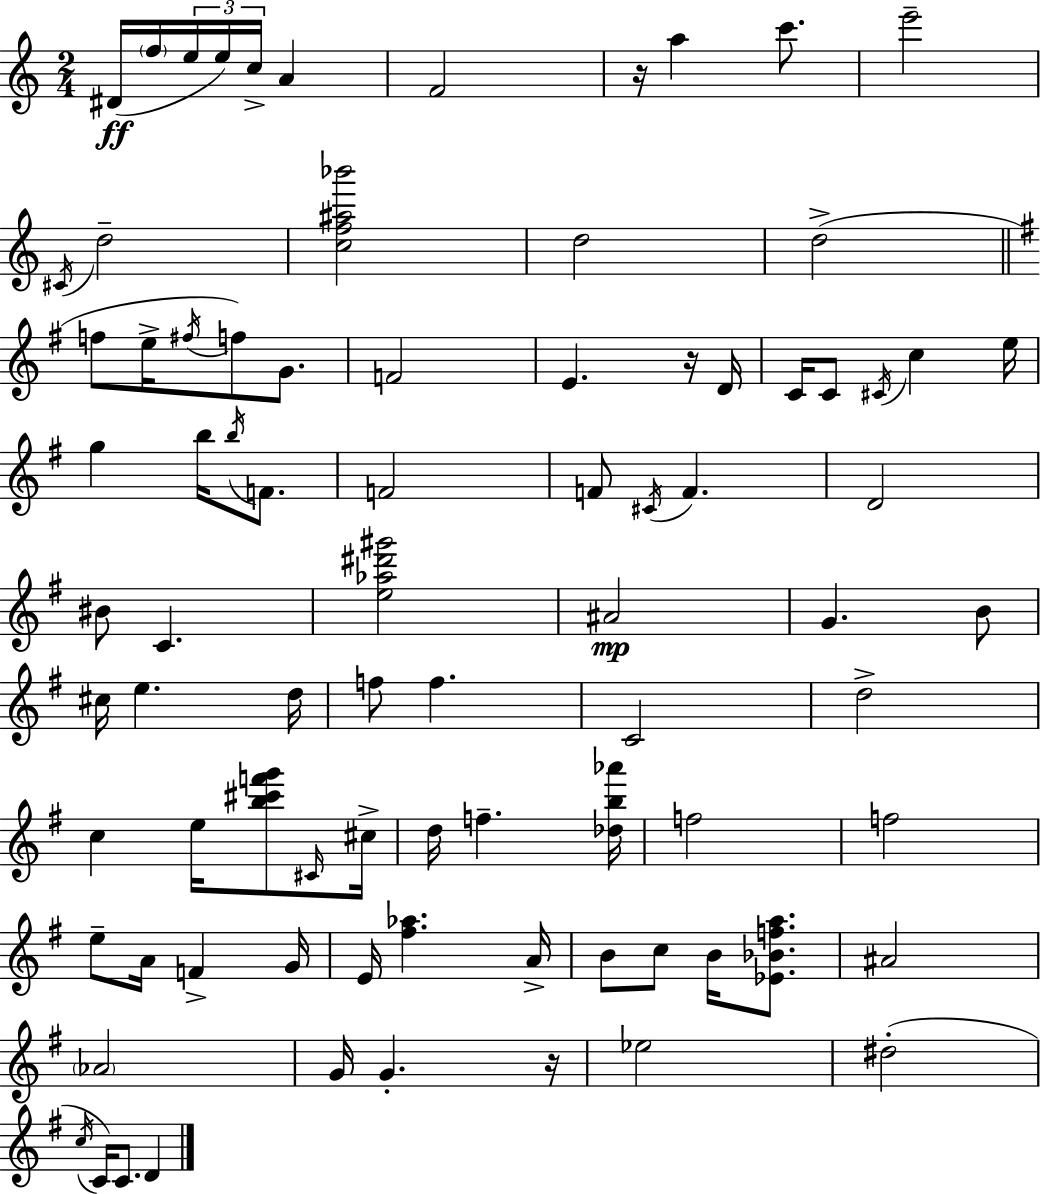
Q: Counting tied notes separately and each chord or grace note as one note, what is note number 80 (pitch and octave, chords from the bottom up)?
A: C4